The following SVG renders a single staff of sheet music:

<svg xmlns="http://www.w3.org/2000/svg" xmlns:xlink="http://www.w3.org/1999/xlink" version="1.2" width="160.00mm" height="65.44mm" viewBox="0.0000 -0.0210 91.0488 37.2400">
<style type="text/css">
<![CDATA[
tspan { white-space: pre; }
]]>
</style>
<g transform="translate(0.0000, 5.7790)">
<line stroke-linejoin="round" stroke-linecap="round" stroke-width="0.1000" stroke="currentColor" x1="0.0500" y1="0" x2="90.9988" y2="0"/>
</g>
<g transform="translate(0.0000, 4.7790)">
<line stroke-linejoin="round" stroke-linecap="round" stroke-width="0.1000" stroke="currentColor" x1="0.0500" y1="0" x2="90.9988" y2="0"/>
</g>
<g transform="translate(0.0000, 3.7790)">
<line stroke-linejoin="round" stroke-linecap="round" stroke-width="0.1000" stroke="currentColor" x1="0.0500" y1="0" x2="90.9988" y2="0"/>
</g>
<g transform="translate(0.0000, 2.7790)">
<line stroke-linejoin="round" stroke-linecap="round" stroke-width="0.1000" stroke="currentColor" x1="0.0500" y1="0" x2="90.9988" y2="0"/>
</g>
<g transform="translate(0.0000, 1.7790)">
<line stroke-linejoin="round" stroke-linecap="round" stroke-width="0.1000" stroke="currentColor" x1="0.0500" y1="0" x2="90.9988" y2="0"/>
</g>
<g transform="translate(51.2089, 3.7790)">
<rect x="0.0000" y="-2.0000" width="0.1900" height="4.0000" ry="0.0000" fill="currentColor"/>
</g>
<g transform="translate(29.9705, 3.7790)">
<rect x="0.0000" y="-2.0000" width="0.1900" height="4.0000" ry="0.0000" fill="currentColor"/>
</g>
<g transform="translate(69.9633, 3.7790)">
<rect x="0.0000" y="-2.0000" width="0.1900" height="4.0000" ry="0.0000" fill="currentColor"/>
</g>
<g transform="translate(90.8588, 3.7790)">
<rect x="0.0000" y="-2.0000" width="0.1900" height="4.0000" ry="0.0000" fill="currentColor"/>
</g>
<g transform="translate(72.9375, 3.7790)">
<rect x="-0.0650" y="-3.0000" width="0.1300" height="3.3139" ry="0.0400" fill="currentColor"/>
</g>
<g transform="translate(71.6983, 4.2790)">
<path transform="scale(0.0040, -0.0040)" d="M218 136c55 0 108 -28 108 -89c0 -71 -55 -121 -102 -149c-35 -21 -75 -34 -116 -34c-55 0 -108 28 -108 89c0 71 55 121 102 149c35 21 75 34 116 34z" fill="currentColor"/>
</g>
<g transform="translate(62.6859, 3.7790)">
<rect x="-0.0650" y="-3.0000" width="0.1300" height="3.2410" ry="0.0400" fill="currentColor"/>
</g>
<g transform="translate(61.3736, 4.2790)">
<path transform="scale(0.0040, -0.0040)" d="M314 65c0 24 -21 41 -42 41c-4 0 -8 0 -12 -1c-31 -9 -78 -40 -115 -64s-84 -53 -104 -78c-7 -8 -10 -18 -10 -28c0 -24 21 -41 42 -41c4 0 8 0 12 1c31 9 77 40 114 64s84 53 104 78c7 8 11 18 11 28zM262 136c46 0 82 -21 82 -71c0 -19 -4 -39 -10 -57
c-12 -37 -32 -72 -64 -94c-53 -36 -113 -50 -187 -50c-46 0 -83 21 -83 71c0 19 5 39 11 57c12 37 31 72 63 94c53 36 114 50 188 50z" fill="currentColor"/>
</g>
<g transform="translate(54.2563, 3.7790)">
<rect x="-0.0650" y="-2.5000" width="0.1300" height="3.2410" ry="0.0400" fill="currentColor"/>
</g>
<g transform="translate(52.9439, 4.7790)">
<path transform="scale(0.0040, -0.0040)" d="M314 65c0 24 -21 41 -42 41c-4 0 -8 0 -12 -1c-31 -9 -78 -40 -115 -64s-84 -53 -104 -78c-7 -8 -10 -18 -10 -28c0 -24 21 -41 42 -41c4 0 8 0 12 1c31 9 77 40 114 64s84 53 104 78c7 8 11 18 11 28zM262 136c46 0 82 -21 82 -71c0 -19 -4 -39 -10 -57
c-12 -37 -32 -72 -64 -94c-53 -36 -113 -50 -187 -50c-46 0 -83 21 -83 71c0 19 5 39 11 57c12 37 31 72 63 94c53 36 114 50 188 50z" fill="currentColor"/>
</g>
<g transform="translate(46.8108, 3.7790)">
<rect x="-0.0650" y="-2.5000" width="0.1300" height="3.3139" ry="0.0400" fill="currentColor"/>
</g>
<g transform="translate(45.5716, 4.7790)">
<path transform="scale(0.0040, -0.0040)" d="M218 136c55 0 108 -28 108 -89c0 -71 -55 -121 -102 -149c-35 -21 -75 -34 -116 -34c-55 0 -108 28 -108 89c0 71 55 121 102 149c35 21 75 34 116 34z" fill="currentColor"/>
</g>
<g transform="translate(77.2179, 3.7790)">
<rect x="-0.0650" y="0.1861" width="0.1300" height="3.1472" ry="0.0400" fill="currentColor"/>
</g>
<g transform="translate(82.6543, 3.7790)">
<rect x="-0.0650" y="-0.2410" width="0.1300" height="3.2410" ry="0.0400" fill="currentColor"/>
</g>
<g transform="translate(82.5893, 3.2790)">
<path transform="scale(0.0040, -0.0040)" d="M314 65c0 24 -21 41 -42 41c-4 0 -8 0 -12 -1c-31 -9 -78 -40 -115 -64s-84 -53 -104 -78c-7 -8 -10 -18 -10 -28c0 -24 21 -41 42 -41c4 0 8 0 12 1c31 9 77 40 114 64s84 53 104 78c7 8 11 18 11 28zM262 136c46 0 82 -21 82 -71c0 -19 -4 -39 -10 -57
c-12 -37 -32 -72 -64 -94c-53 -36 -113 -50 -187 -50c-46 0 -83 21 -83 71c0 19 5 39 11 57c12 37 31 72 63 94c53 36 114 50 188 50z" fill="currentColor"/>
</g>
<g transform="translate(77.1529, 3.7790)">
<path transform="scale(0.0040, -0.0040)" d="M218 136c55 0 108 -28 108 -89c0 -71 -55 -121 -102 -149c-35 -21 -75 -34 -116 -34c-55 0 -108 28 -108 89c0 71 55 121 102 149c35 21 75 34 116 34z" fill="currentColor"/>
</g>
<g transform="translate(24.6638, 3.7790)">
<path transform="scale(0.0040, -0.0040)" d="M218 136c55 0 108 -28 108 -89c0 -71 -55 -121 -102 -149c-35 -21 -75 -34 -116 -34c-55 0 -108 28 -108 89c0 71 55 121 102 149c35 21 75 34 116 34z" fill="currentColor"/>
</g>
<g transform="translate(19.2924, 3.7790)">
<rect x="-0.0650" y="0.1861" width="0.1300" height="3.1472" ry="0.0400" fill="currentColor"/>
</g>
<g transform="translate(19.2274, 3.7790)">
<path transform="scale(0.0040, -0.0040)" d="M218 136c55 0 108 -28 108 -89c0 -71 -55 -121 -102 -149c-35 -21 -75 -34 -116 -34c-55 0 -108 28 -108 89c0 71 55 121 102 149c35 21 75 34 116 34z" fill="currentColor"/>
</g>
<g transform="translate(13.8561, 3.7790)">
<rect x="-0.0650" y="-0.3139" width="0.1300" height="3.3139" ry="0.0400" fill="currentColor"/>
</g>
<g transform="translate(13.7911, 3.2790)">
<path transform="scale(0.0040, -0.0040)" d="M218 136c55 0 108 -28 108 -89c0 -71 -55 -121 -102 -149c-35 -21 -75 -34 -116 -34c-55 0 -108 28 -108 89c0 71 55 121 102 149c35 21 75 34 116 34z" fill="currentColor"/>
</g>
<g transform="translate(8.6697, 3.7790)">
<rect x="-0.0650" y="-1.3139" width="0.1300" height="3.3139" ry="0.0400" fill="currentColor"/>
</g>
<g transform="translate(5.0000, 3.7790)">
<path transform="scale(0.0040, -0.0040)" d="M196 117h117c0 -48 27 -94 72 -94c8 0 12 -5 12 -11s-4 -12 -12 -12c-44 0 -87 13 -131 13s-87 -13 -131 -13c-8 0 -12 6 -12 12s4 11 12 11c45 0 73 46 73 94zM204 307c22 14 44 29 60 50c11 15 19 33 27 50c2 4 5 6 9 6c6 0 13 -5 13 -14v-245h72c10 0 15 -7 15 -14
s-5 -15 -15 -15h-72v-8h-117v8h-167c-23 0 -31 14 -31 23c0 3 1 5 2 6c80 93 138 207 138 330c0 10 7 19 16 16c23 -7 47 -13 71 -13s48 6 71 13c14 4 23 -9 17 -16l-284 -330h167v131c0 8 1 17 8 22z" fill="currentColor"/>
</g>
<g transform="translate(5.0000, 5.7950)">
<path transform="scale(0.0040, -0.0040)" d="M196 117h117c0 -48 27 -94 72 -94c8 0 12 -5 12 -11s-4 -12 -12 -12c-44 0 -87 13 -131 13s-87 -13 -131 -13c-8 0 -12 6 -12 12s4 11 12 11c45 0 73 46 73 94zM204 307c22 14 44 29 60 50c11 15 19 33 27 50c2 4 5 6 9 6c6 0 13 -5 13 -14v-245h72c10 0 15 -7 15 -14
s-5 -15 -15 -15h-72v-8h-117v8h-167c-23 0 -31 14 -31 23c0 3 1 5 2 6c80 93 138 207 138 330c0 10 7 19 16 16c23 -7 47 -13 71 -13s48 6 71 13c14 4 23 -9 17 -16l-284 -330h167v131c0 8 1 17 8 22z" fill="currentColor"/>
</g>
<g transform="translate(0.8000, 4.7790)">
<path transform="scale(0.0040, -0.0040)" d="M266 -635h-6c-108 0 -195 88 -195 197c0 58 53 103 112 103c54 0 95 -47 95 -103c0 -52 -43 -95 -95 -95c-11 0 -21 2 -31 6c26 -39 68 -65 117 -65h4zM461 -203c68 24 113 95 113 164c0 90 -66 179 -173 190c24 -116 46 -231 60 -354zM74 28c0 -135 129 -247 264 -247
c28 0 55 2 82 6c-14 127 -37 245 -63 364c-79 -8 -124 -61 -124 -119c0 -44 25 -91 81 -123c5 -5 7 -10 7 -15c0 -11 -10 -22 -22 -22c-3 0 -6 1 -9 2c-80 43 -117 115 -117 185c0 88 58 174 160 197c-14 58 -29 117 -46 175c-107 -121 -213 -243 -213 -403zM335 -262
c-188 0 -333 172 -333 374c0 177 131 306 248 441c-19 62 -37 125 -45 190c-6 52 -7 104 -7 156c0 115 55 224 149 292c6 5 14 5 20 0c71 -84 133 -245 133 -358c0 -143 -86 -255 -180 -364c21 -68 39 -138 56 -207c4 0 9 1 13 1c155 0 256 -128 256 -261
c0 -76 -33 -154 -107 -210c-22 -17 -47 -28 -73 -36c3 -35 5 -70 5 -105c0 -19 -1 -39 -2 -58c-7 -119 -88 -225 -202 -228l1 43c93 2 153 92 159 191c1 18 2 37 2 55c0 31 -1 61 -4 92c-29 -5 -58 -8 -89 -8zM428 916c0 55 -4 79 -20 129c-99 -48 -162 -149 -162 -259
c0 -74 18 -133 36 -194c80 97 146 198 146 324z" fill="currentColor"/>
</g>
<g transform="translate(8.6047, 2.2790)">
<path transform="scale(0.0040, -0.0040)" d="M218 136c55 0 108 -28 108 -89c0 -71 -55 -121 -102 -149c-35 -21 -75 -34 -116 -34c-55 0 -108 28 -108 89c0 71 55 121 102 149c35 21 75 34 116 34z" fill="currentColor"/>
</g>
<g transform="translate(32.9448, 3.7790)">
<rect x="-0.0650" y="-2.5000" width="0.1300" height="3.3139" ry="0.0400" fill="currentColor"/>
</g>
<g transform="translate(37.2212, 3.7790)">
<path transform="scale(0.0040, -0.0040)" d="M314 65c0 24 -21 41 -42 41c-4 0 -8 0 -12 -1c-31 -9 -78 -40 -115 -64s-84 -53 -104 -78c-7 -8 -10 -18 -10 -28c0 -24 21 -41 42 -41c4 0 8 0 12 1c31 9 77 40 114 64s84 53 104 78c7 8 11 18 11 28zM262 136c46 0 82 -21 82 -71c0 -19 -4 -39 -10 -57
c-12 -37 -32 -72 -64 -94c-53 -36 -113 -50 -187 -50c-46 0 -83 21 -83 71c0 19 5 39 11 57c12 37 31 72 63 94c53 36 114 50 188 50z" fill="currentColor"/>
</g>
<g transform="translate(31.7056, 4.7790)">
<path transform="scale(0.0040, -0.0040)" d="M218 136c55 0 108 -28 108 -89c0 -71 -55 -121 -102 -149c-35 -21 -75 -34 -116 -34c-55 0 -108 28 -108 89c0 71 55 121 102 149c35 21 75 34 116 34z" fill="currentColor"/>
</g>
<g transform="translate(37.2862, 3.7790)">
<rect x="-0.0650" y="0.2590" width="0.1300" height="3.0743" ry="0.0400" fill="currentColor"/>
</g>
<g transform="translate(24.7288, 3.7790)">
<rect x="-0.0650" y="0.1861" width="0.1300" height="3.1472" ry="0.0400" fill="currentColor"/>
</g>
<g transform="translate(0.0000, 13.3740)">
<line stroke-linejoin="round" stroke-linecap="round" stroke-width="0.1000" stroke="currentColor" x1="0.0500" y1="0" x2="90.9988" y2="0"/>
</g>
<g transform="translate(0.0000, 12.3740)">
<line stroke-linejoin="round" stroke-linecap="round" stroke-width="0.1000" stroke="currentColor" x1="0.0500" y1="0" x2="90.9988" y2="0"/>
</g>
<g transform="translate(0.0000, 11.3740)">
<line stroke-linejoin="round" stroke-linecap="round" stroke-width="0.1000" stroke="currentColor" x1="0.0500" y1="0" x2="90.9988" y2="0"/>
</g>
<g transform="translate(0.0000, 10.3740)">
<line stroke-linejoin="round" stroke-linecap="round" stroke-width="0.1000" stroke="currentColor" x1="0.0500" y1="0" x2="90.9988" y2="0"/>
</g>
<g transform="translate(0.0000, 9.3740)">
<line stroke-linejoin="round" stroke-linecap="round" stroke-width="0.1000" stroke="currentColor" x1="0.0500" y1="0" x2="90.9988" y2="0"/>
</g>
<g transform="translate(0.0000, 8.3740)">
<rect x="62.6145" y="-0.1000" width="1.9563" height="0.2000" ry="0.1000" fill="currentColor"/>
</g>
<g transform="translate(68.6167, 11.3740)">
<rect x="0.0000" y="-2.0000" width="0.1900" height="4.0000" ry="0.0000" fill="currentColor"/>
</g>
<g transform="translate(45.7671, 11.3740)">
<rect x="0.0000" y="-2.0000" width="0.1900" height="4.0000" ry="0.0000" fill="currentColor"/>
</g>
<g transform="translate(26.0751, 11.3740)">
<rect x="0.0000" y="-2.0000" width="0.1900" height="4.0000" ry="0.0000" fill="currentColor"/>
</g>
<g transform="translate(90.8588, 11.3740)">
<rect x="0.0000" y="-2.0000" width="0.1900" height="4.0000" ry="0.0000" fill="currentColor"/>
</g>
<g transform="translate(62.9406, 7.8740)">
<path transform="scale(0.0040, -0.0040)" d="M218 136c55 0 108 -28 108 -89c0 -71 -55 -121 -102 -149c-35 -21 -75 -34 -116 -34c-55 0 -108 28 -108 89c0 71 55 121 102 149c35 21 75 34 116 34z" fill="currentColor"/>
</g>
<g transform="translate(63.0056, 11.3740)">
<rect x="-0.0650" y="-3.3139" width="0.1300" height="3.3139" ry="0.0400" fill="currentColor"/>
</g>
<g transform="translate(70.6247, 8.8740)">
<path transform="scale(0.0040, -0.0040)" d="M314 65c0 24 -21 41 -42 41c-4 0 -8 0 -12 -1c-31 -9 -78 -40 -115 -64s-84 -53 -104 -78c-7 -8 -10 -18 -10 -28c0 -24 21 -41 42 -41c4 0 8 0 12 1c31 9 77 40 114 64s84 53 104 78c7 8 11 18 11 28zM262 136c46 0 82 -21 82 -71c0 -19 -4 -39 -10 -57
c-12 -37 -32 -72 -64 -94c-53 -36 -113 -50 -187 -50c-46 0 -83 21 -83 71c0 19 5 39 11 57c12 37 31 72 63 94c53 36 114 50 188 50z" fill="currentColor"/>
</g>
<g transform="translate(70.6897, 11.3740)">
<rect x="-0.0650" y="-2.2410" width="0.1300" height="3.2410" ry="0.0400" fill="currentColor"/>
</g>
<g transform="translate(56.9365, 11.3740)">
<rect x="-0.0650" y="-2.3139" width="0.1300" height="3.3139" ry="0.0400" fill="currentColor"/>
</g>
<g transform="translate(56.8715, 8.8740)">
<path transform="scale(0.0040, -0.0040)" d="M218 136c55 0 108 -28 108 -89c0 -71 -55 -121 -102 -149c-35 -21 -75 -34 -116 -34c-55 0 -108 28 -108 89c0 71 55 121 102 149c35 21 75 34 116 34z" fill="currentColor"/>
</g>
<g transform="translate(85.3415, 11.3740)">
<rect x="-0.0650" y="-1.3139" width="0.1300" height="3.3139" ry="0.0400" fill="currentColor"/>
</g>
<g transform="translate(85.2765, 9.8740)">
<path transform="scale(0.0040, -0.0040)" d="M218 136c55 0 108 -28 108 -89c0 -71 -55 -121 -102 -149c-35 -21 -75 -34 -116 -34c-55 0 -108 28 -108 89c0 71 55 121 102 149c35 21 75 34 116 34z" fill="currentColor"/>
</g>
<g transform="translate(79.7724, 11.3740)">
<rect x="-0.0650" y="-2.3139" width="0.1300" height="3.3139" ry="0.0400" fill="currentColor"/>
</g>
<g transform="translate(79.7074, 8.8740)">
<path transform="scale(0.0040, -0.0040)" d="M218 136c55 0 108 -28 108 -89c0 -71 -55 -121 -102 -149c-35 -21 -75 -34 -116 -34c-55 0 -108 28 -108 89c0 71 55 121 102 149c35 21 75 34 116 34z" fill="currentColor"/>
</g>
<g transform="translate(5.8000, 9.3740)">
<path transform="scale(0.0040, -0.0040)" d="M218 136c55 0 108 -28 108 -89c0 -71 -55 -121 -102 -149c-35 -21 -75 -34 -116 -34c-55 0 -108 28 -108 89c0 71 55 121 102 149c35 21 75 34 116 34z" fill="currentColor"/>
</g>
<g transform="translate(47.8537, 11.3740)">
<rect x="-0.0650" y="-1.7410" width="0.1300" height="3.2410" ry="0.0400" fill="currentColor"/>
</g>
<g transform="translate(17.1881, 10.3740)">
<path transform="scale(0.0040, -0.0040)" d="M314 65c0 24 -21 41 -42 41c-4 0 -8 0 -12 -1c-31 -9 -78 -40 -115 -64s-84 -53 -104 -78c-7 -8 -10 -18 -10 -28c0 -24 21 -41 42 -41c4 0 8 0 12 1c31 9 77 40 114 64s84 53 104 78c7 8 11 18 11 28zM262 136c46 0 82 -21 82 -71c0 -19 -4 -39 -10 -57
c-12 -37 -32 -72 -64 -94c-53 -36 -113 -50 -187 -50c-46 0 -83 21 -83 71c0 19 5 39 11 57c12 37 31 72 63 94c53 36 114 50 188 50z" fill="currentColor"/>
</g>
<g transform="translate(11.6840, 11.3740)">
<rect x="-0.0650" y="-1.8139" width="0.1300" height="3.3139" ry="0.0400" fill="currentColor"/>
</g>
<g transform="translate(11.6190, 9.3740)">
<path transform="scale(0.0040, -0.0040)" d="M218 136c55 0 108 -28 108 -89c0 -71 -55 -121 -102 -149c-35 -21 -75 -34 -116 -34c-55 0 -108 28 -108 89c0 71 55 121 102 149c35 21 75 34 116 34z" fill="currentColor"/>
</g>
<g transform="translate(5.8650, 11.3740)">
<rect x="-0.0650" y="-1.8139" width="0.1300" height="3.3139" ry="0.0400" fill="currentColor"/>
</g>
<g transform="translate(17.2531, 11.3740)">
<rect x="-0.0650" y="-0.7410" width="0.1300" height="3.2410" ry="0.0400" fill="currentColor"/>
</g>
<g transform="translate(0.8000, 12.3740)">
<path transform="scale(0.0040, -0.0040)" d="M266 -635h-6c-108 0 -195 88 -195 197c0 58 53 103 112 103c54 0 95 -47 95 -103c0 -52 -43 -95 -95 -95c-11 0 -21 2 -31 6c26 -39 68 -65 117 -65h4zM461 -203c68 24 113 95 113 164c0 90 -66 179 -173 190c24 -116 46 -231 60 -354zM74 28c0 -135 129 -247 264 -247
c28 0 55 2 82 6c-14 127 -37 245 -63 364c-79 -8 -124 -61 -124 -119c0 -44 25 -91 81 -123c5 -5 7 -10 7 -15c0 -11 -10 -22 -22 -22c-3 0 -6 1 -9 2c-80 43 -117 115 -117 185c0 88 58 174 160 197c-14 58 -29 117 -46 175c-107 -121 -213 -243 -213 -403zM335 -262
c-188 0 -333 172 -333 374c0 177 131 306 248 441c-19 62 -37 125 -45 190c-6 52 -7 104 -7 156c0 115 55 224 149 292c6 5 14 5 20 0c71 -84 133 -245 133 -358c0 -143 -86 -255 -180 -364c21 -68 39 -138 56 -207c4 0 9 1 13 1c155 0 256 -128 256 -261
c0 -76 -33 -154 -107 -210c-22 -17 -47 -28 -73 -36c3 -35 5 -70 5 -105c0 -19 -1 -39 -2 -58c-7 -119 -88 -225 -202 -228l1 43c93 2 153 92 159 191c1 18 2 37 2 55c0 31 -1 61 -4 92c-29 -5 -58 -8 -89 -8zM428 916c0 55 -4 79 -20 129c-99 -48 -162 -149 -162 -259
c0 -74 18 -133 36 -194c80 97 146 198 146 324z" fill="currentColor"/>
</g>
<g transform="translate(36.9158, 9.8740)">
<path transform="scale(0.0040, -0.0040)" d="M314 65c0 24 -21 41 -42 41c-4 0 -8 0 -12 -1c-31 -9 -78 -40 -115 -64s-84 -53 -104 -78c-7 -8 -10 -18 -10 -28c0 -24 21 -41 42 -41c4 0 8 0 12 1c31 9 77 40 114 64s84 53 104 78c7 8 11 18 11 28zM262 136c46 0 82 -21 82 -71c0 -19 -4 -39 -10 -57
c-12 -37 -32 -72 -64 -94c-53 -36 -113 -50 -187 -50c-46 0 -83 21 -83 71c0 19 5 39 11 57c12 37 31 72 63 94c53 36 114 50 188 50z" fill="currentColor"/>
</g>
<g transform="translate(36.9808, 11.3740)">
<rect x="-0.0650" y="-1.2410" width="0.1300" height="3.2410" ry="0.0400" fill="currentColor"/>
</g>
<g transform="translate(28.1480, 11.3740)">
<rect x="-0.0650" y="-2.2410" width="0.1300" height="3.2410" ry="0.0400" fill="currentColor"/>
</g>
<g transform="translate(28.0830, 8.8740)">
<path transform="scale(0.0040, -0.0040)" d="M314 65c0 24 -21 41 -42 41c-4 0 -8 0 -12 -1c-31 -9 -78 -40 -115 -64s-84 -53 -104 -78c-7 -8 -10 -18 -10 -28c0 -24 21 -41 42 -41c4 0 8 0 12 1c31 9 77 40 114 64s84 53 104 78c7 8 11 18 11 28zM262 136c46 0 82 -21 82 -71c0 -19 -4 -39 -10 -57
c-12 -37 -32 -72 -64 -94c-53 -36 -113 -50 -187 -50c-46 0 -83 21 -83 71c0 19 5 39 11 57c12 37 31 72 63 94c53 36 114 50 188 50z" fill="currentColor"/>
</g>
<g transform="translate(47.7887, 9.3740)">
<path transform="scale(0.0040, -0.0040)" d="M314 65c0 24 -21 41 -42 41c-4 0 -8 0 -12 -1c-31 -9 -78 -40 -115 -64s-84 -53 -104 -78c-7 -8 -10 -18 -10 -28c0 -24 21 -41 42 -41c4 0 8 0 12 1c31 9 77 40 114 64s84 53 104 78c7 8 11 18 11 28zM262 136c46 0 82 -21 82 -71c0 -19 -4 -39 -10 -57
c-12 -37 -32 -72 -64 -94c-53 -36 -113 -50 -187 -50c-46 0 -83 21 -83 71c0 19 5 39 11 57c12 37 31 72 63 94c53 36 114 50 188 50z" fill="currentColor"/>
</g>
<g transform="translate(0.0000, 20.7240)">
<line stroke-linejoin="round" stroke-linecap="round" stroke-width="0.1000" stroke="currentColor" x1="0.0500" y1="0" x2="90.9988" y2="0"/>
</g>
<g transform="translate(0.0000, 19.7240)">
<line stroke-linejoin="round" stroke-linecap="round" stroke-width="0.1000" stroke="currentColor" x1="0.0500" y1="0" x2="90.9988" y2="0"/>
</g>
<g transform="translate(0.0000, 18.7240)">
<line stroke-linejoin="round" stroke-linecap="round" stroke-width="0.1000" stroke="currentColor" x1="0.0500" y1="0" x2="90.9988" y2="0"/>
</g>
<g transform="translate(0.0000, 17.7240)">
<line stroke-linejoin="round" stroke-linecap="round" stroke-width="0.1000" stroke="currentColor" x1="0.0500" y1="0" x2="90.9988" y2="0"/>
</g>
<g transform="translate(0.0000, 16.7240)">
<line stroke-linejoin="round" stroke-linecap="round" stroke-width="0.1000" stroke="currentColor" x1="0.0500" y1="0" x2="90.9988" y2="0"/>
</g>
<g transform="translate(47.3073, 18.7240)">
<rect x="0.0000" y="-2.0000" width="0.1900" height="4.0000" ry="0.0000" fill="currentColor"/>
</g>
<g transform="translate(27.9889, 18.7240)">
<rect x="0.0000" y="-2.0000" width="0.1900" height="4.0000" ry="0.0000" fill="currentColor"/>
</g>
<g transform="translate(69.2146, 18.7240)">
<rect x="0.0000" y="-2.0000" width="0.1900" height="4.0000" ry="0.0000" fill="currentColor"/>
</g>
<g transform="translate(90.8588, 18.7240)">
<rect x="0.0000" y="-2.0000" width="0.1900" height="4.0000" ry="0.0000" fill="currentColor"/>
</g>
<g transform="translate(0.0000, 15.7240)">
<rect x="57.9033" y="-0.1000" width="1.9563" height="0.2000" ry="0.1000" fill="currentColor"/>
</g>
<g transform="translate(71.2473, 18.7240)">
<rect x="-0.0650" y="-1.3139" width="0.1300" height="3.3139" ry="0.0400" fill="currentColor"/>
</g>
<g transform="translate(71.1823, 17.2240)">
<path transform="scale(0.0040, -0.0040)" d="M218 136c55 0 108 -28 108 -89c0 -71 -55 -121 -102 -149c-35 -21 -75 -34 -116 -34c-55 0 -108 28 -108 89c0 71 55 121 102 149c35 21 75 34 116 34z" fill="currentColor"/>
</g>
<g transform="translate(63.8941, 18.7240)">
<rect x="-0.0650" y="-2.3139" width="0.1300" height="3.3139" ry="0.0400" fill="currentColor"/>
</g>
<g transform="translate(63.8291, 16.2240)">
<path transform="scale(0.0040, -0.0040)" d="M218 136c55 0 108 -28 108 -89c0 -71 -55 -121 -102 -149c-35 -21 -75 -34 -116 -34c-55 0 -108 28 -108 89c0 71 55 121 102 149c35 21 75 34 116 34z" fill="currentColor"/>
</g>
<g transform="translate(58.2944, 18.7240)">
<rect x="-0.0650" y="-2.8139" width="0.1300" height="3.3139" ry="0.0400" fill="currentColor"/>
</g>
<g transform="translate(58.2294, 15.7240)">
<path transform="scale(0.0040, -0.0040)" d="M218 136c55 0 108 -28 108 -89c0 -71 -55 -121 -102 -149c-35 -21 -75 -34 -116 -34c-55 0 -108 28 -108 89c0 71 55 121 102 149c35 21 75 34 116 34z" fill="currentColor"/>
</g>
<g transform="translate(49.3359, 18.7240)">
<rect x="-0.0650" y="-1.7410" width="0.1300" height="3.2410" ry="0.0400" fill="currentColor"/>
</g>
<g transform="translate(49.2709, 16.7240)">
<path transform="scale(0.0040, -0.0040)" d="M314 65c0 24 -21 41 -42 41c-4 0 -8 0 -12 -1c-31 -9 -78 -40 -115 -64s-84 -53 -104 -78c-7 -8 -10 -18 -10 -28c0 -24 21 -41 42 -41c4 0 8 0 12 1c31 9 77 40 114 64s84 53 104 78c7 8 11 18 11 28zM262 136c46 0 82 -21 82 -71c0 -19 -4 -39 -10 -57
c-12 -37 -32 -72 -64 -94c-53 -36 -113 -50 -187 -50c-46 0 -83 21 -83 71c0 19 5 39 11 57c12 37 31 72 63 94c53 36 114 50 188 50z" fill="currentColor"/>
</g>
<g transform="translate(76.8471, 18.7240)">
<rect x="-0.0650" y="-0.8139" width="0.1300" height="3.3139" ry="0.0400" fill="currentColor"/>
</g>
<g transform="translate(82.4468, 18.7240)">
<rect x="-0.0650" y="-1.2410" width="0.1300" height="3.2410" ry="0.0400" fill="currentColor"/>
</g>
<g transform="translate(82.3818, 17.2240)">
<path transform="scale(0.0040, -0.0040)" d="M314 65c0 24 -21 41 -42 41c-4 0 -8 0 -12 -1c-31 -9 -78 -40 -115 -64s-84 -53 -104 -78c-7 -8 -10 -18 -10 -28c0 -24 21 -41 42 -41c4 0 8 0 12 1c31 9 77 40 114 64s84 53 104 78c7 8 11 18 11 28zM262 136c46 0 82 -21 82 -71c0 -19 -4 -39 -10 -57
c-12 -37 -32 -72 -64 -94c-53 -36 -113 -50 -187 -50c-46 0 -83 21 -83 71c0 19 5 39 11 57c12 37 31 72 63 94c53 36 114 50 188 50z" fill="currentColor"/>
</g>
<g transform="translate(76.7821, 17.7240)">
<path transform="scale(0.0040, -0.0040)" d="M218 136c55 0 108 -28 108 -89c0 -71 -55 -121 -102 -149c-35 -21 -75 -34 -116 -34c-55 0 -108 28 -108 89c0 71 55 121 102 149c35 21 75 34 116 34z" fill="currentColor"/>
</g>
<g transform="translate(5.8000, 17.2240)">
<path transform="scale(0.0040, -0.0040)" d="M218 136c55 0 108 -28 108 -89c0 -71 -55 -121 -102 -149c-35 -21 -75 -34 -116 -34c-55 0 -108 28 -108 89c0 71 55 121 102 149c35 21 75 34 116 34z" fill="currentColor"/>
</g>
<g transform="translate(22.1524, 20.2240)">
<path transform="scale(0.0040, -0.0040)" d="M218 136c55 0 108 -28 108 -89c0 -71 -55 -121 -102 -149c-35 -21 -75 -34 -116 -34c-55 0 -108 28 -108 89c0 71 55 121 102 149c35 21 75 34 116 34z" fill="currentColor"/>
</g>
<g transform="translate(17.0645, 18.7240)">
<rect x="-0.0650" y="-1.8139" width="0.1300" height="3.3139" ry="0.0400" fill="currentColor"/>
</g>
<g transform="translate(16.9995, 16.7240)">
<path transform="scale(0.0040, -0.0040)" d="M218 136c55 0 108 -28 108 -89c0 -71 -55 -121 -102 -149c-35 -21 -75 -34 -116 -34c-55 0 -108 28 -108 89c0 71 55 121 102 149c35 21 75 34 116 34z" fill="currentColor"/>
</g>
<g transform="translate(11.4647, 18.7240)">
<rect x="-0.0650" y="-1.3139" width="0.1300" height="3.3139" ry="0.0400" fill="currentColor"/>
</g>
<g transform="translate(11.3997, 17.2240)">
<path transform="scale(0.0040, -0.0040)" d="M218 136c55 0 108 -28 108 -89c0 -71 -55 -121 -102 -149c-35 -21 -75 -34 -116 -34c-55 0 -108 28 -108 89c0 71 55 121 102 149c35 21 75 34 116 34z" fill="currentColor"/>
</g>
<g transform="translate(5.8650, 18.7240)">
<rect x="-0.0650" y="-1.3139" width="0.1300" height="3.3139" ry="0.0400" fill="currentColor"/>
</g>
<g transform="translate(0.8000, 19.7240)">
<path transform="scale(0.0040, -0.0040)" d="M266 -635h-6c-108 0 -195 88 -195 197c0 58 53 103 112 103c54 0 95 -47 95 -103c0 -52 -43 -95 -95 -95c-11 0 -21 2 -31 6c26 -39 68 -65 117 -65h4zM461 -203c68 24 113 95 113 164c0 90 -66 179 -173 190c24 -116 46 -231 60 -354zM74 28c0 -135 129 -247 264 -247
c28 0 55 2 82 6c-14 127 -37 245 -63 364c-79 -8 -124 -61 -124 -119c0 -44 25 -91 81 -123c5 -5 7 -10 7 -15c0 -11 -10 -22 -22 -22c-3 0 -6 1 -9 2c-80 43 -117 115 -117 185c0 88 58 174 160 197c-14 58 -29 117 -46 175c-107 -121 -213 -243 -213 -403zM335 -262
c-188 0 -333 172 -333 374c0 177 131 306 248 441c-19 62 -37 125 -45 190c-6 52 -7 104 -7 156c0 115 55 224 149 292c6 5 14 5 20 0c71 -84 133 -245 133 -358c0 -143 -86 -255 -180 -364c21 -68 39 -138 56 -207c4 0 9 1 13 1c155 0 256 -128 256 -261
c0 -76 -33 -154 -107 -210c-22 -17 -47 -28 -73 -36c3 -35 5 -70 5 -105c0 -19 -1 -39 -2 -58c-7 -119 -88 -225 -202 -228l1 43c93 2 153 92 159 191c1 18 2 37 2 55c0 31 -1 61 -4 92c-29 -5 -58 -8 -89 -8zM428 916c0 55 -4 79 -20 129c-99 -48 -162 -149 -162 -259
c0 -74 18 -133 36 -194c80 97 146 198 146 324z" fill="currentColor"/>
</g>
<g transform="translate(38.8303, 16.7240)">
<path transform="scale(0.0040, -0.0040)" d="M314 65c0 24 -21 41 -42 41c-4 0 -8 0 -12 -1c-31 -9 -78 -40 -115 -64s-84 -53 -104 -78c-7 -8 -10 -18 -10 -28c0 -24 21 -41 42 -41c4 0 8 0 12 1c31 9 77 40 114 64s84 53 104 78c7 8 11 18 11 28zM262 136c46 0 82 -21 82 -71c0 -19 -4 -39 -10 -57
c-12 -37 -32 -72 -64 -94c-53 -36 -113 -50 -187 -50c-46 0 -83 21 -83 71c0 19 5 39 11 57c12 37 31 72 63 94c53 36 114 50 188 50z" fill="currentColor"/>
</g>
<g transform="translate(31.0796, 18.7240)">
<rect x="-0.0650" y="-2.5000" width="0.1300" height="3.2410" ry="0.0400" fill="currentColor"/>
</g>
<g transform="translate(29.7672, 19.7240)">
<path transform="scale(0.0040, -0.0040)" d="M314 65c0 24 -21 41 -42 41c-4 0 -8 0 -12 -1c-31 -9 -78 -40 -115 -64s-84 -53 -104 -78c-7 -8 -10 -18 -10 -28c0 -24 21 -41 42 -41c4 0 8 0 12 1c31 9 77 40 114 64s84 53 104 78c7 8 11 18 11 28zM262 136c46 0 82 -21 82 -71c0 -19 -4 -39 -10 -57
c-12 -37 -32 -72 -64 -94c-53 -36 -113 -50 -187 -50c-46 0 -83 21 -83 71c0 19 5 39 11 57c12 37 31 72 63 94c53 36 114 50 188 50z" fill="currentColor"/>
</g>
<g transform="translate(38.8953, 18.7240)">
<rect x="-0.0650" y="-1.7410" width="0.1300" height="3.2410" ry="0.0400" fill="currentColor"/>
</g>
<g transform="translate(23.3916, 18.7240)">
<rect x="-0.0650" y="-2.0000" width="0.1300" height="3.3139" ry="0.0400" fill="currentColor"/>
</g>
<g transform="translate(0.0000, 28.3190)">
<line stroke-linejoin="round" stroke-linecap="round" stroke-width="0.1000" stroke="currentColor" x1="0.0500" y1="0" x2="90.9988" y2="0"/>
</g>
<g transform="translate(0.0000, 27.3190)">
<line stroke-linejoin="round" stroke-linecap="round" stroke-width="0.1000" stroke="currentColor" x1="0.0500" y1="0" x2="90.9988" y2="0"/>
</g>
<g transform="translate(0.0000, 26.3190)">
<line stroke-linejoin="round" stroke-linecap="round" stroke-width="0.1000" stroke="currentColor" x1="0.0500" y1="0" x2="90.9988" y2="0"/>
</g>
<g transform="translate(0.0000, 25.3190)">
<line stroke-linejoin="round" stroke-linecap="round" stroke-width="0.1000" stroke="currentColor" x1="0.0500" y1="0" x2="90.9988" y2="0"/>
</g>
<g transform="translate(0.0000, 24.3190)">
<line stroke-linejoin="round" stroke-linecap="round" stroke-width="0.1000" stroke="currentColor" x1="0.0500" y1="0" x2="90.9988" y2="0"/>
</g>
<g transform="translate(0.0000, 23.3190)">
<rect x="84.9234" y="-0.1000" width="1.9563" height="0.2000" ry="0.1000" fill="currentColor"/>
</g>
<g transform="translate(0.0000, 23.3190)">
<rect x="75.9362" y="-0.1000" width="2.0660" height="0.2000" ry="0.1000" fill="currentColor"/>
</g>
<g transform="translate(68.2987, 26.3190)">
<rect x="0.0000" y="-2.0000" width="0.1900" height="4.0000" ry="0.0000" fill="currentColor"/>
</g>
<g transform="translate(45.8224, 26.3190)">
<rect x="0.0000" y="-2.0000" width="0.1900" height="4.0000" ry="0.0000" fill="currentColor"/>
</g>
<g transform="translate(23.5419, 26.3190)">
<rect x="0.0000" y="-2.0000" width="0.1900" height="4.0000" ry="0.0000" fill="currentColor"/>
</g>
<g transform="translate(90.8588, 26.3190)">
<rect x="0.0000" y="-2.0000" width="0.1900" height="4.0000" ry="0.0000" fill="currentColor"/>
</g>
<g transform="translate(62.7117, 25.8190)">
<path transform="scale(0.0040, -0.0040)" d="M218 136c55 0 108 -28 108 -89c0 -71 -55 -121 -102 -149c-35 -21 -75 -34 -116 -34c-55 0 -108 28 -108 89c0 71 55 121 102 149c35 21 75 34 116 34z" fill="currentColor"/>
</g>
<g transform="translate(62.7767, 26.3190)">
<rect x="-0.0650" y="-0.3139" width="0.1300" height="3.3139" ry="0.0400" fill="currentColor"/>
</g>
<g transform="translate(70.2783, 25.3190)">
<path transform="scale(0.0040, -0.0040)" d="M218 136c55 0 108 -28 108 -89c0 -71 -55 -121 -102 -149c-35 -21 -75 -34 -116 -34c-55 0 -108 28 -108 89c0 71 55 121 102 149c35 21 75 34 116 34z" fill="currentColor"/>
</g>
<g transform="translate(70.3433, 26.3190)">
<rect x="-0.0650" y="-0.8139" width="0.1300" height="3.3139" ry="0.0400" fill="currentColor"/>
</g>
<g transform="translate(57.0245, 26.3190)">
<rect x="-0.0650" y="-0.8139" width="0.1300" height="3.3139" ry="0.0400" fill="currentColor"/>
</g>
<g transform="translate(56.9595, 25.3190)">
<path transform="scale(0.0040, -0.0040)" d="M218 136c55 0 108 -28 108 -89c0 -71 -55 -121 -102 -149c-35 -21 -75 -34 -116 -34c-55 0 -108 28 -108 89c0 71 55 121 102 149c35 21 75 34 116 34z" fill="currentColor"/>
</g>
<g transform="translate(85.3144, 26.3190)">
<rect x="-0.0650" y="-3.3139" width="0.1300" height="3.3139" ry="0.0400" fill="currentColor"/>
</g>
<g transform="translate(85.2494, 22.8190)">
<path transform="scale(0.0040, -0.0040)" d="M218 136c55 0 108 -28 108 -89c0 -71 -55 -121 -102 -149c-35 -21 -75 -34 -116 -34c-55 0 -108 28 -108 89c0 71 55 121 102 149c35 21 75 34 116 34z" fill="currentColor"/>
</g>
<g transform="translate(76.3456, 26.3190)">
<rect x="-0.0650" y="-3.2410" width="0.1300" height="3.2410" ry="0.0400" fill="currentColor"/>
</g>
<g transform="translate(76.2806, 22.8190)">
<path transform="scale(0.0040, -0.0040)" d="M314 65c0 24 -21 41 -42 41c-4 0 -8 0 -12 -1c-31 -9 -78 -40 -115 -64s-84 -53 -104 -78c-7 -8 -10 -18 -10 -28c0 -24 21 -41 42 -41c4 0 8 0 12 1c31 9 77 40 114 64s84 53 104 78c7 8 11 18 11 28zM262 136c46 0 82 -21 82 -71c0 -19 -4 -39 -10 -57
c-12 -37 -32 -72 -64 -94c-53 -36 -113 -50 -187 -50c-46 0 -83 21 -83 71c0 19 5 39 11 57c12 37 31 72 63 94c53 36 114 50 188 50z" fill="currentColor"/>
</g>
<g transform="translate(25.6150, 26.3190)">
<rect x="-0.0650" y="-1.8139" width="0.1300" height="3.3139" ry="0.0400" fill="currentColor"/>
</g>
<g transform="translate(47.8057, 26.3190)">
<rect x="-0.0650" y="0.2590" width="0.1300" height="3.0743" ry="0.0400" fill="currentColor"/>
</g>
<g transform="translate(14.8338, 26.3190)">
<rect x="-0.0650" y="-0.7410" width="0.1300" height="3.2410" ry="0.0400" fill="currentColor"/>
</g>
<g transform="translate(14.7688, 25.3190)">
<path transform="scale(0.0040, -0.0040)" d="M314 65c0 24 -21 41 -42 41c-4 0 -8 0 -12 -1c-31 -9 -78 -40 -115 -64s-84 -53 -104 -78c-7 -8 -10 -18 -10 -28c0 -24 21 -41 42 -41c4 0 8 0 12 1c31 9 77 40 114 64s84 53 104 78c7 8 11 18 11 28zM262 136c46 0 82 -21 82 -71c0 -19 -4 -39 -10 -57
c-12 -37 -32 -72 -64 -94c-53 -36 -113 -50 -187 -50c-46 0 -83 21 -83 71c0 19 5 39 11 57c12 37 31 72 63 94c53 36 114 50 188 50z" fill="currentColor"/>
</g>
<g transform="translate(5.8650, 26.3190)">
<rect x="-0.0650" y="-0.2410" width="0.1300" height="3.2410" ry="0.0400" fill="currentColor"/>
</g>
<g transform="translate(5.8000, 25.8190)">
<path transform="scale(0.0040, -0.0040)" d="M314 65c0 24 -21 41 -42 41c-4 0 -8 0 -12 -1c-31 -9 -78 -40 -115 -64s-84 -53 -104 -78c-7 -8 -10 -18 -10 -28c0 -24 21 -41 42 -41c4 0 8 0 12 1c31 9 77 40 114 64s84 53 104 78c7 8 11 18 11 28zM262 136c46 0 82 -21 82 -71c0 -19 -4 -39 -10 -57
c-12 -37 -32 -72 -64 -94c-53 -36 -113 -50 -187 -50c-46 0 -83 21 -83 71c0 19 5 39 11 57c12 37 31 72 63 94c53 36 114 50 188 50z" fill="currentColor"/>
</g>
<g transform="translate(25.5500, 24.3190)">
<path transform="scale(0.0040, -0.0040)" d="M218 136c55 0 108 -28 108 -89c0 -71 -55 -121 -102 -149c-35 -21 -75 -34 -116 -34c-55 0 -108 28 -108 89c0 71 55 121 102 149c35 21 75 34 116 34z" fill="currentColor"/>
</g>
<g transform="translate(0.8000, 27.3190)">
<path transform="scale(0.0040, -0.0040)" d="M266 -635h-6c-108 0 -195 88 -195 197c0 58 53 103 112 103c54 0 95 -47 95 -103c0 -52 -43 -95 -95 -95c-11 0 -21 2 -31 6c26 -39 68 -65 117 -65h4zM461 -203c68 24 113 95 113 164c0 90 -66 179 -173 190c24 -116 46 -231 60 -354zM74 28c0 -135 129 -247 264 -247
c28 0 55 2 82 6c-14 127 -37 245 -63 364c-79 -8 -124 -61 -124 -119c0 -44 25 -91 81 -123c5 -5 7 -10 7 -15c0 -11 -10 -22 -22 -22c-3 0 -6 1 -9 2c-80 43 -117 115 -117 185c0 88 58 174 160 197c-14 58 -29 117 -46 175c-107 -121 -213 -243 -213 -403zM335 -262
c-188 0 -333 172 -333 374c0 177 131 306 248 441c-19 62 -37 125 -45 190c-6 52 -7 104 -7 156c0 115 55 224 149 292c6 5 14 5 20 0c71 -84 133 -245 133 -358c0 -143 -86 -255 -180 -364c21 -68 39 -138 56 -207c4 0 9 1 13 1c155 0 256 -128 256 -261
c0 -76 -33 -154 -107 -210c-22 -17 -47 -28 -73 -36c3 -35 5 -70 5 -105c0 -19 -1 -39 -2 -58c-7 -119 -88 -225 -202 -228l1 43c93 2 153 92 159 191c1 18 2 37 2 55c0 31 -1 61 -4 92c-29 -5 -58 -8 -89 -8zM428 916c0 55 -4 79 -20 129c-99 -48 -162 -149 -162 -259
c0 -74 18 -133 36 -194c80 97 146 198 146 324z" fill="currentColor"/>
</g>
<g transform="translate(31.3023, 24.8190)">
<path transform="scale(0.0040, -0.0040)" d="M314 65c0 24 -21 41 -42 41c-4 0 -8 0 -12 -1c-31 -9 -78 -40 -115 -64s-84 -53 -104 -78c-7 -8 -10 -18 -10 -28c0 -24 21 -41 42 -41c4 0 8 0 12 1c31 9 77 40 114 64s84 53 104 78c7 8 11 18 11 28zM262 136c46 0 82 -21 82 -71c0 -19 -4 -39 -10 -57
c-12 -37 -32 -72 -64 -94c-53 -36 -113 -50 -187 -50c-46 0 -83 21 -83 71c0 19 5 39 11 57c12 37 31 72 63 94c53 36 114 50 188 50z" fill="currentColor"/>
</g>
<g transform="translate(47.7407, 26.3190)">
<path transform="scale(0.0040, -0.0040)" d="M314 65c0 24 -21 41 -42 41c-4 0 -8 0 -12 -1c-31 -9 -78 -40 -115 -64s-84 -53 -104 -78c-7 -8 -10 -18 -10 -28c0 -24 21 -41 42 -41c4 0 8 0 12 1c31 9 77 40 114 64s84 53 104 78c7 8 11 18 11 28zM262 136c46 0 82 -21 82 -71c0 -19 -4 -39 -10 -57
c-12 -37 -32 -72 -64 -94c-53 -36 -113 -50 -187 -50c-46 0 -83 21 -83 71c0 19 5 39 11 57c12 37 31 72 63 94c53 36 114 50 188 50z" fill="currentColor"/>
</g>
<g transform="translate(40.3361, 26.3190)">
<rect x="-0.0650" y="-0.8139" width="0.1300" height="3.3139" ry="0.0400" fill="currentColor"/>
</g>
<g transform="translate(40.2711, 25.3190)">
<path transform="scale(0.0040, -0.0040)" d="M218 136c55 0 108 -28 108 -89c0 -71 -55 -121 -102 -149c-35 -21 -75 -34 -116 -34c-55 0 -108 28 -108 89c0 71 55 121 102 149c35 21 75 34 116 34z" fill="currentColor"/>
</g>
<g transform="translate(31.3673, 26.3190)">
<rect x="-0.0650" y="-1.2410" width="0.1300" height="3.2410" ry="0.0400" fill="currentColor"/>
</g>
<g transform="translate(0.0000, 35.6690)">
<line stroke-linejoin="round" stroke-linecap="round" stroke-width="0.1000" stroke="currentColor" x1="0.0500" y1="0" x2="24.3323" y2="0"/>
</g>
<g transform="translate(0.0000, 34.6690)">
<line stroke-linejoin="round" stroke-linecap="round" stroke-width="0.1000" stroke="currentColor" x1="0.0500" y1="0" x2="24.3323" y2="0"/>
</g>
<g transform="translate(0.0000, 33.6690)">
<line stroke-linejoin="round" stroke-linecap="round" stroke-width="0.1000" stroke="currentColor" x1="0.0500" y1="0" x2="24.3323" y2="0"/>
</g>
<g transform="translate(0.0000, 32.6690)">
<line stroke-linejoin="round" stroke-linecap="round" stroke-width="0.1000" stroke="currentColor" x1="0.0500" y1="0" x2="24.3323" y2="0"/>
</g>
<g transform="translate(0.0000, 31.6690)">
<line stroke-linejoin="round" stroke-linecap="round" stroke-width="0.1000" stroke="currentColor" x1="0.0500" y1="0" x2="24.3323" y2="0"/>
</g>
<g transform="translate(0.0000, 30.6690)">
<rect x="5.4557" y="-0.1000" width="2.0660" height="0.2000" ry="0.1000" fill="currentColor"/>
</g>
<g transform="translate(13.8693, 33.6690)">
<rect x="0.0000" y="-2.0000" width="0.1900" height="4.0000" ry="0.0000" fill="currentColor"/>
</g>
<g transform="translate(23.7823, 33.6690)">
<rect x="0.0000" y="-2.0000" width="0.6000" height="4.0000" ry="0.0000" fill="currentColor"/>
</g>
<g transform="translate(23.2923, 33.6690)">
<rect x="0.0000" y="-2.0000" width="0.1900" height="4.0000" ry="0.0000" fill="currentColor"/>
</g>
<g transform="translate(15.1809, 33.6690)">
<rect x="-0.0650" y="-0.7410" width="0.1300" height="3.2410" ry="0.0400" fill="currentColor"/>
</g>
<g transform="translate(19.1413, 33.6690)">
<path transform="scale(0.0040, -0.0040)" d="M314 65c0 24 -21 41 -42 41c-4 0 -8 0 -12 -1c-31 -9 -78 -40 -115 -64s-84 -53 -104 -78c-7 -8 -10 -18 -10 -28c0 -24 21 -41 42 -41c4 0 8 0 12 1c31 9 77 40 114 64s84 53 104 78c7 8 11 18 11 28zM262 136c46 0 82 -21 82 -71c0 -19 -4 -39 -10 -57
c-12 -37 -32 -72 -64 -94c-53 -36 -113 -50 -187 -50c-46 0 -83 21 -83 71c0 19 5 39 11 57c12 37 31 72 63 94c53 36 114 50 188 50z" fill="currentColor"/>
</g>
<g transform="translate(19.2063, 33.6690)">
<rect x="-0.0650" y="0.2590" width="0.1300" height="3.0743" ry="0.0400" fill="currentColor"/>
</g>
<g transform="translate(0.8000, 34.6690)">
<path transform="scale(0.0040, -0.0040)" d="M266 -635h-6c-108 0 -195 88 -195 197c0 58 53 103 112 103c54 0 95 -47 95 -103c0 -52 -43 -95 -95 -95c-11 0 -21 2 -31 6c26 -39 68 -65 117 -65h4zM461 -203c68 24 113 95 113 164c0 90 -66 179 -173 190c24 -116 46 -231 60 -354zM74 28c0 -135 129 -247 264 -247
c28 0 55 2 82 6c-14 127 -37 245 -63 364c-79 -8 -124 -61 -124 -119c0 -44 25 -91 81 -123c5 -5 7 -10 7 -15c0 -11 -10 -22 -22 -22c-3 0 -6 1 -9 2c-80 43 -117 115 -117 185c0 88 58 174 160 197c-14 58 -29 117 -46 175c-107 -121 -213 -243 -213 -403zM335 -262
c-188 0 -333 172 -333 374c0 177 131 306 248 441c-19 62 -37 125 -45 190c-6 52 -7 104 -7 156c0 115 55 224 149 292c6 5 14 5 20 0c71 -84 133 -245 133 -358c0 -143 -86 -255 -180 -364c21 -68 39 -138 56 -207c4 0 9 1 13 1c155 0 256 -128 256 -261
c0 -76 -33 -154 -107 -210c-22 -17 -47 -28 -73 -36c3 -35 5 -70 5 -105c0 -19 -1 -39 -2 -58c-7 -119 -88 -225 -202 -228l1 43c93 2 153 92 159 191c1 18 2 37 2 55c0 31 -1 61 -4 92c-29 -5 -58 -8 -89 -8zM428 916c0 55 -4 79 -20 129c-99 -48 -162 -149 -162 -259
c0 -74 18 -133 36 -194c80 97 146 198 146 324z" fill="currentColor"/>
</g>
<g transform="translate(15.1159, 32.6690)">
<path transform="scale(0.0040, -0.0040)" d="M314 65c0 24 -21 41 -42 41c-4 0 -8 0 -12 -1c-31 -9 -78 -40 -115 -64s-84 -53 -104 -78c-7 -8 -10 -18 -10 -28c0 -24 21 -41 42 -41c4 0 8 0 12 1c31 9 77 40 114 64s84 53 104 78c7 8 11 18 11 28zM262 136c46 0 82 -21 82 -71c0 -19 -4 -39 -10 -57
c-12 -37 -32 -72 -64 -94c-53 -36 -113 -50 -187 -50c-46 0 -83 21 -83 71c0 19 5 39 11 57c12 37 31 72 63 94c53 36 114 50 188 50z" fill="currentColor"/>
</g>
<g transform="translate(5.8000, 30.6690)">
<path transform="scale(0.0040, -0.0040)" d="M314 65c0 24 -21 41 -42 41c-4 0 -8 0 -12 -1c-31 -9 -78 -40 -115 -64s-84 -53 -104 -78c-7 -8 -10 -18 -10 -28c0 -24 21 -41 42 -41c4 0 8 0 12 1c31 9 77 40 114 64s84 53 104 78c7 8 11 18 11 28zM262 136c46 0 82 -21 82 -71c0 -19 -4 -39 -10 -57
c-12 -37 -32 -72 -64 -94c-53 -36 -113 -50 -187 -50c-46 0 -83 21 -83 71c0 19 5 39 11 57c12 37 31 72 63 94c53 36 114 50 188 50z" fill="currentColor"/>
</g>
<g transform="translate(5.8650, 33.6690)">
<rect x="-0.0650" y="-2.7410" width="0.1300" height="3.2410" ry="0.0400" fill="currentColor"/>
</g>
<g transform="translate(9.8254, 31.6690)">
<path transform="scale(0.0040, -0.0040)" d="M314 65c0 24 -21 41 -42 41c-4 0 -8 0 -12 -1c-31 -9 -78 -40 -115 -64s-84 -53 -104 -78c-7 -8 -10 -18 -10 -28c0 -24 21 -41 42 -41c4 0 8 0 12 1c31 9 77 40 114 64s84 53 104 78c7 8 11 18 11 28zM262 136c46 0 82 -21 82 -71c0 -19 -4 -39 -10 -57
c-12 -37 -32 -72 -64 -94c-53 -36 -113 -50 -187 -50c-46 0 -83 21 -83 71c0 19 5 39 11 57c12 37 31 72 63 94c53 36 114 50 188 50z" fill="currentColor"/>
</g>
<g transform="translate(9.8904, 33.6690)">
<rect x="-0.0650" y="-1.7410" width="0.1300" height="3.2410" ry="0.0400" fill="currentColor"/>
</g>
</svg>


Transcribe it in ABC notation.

X:1
T:
M:4/4
L:1/8
K:C
e2 c2 B2 B2 | G2 B4 G2 | G4 A4 | A2 B2 c4 |
f2 f2 d4 | g4 e4 | f4 g2 b2 | g4 g2 e2 |
e2 e2 f2 F2 | G4 f4 | f4 a2 g2 | e2 d2 e4 |
c4 d4 | f2 e4 d2 | B4 d2 c2 | d2 b4 b2 |
a4 f4 | d4 B4 |]